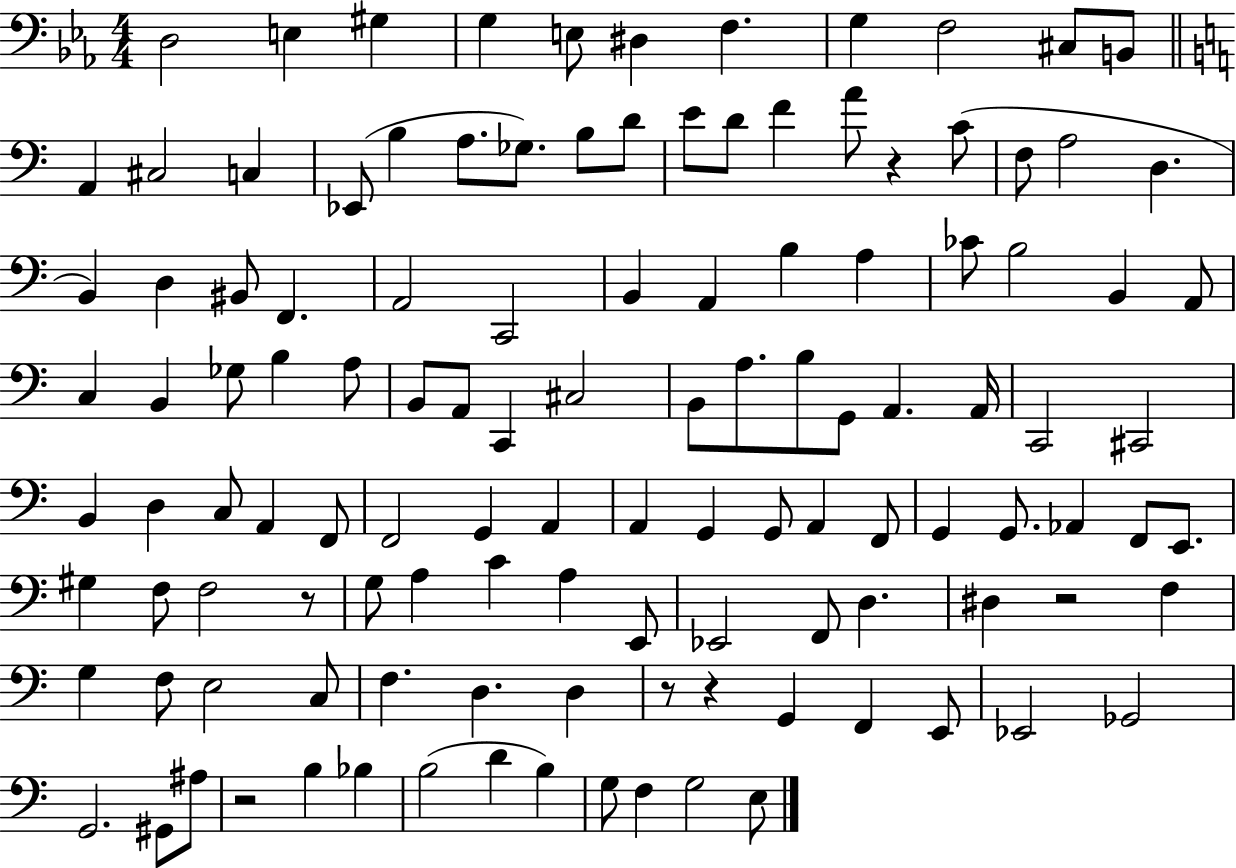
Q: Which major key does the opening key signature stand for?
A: Eb major